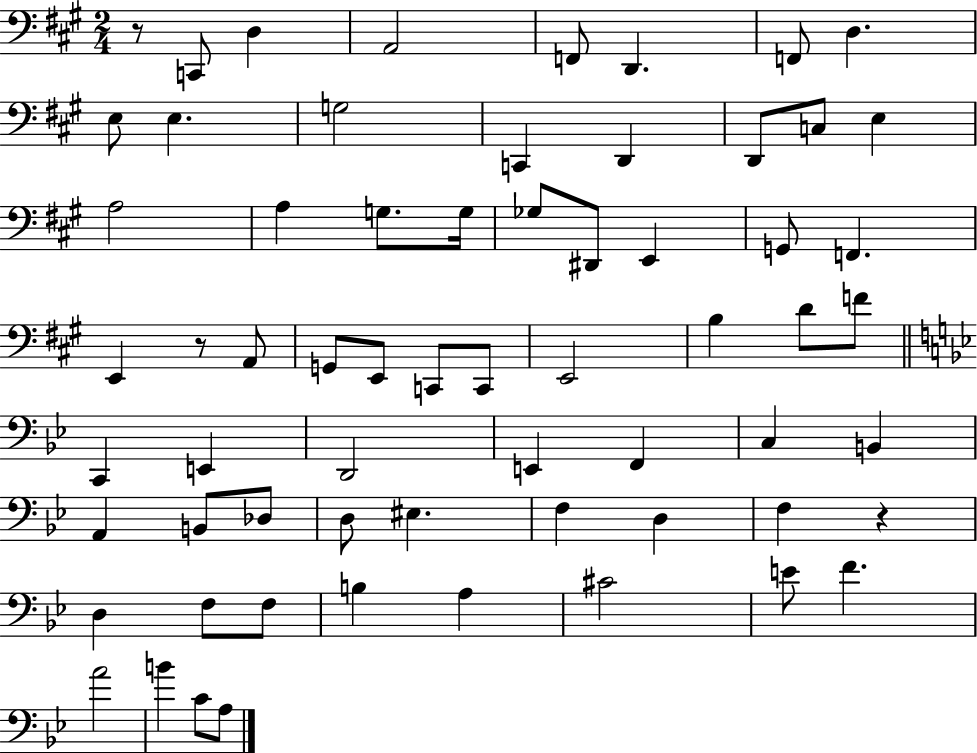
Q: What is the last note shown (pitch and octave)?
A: A3